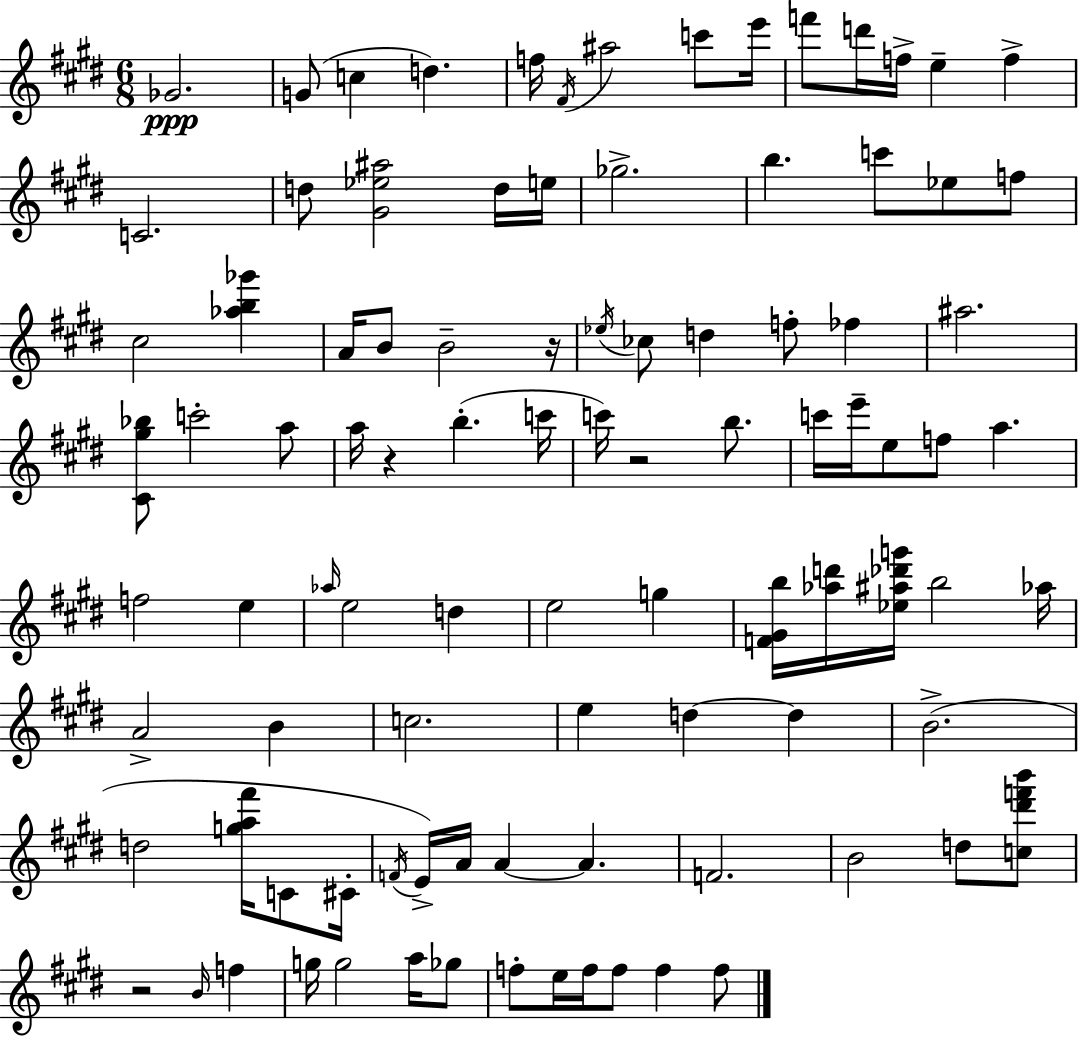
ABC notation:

X:1
T:
M:6/8
L:1/8
K:E
!ppp!_G6 | (=G =c2 =d3) | =f/2 {/^F/2} ^a4 =c' e'/2 | =f' =d'/2 !accent!=f/2 !tenuto!e2 !accent!=f2 |
=C6 | =d [G_e^a]4 =d/2 =e/2 | !accent!_g6 | b3 =c' _e =f |
c4 [_ab_g']2 | A/2 B !tenuto!B4 z/2 | {/_e/2} _c =d2 .=f _f2 | ^a6 |
[Cg_b] .=c'4 a | a/2 z2 (.b3 =c'/2 | =c'/2) z4 b3/2 | =c'/2 !tenuto!e'/2 e =f a3 |
=f4 e2 | {_a/2} e4 =d2 | e4 =g2 | [=FGb]/2 [_a=d']/2 [_e^a_d'=g']/2 b4 _a/2 |
!accent!A4 B2 | =c6 | e2 =d2- =d2 | (!accent!B6 |
=d4 [=gaf']/2 =C .^C/2 | {/=F/2} !accent!E/2) A/2 A2- A3 | =F6 | B4 =d [=c^d'=f'b'] |
z4 {B/2} =f2 | =g/2 =g4 a/2 _g | .=f e/2 =f/2 =f =f2 =f |]